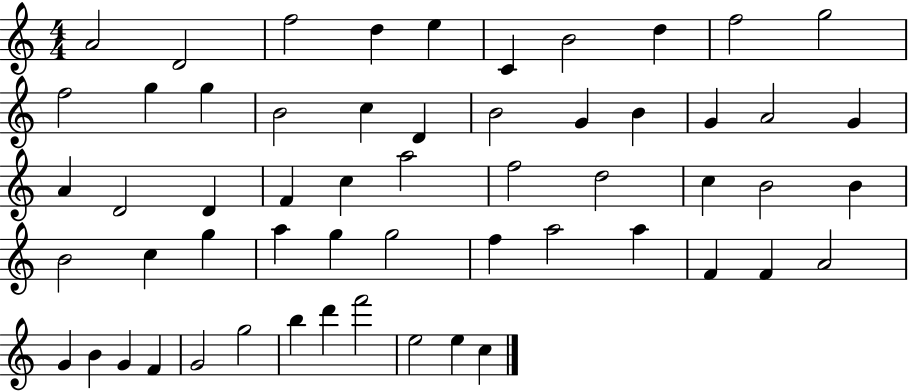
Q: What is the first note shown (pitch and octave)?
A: A4